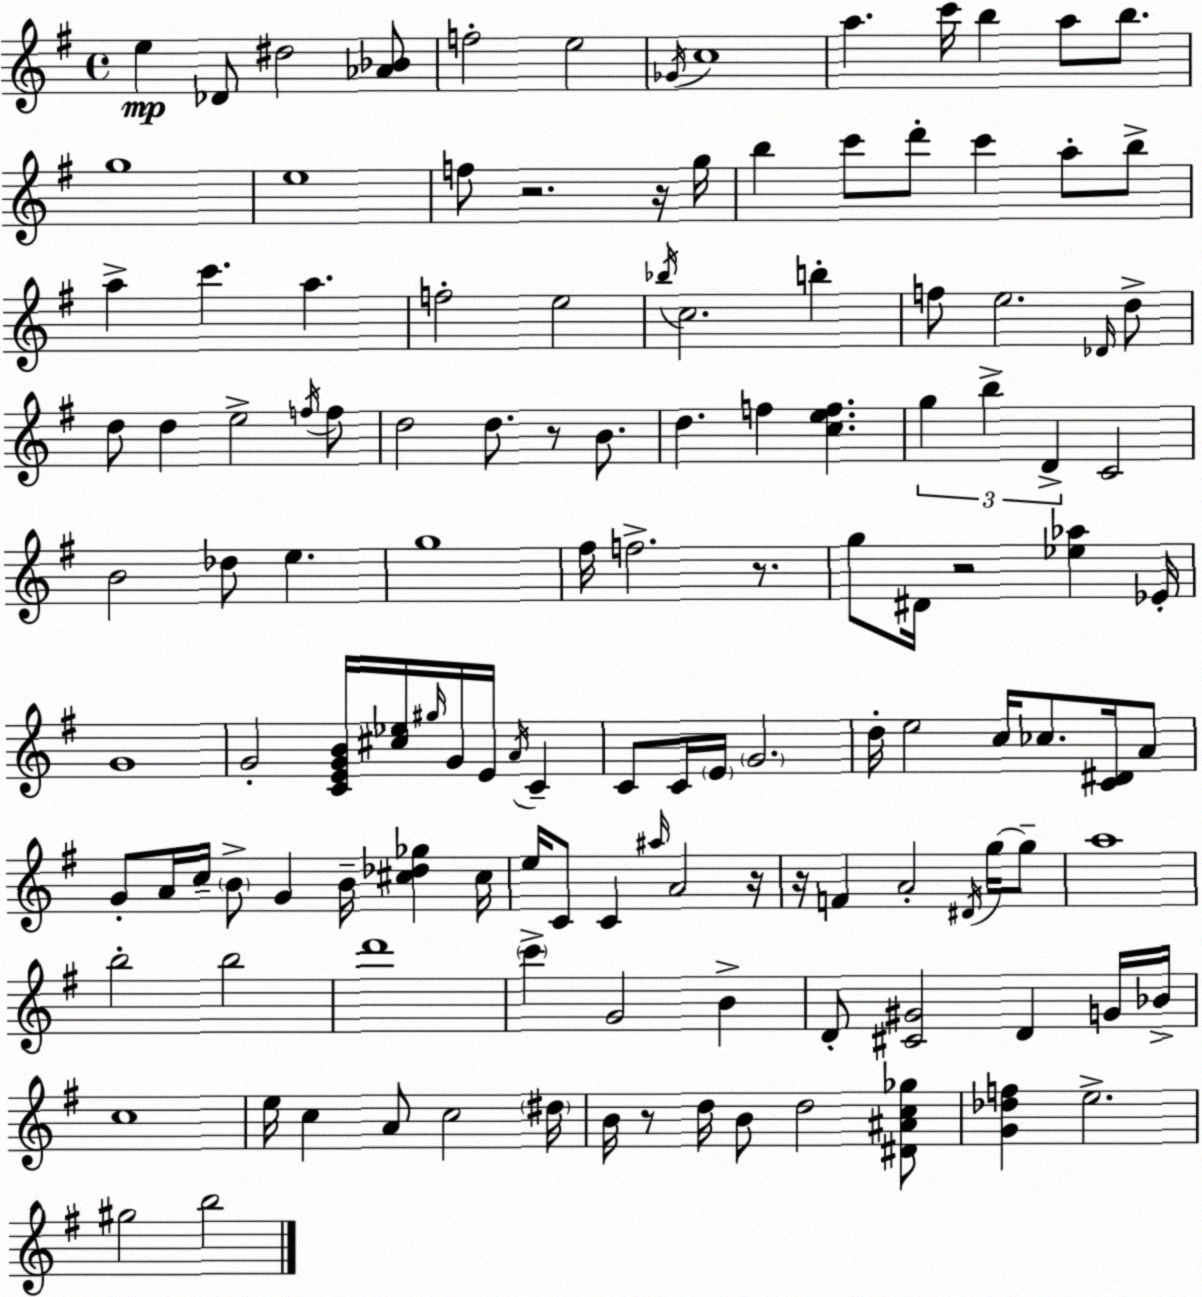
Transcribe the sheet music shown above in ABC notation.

X:1
T:
M:C
L:1/8
K:G
!mp!e2 _D ^d4 [_A_B] | .=f4 e4 | {/_G/2} c8 | a3 c'/2 b2 a b3/2 |
g8 | e8 | =f z6 z/2 g/2 | b2 c' .d' c'2 .a !accent!b |
!accent!a2 c'3 a3 | .=f4 e4 | {/_b/2} c6 .=b2 | =f e6 {_D/2} !accent!=d |
d d2 !accent!e4 {/=f/2} =f | d4 d3/2 z B3/2 | d3 =f2 [ce=f]3 | (3g2 !accent!b2 !accent!D2 C4 |
B4 _d e3 | g8 | f/2 !accent!=f6 z3/2 | g ^D/2 z4 [_e_a]2 ._E/2 |
G8 | .G4 [CEGB]/2 [^c_e]/2 {^g/2} =G/2 =E/2 {/A/2} !tenuto!=C2 | C C/2 E/2 G6 | .d/2 e4 c/2 _c3/2 [=C^D]/2 A |
.G A/2 !tenuto!c/2 !accent!B G2 !tenuto!B/2 [^c_d_g]2 ^c/2 | e/2 C C2 {^a/2} =A4 z/2 | z/2 =F2 .A4 {/^D/2} g/2- !tenuto!g | a8 |
.b4 b4 | d'8 | !accent!c'2 G4 !accent!B2 | .D [^C^G]4 D2 =G/2 !accent!_B/2 |
c8 | e/2 c2 A c4 ^d/2 | B/2 z d/2 B d4 [^D^Ac_g] | [G_d=f]2 !accent!e6 |
^g4 b4 |]